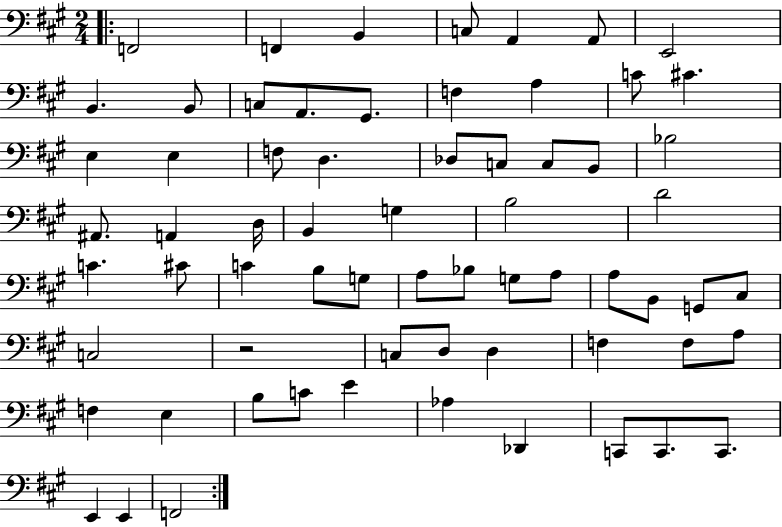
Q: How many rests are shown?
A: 1